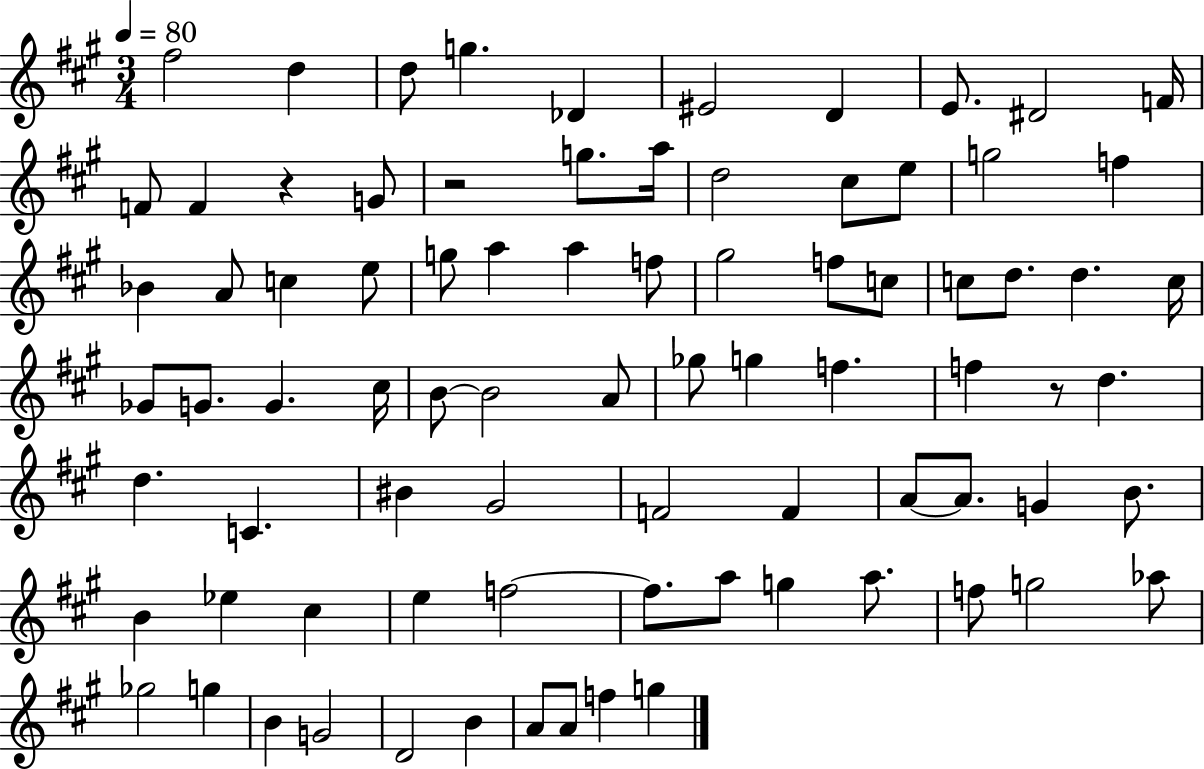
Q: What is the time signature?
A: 3/4